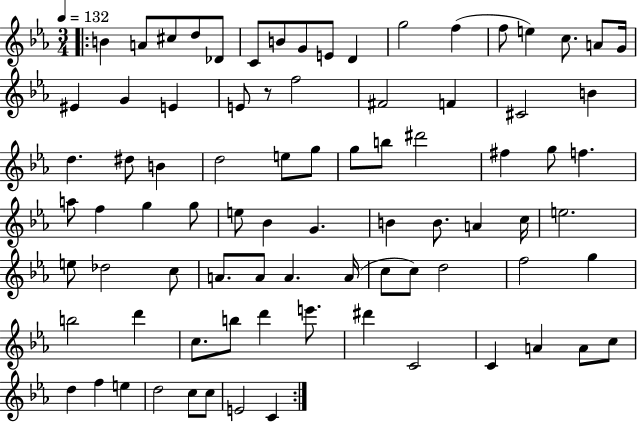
X:1
T:
M:3/4
L:1/8
Q:1/4=132
K:Eb
|: =B2 =A ^c d _D | C =B G =E D2 | g4 (f2 | f =e2) c3/2 =A G/2 |
^E2 G2 =E2 | =E z f4 | ^F4 =F2 | ^C4 =B2 |
d3 ^d =B2 | d4 =e g | g =b ^d'4 | ^f2 g =f3 |
=a f2 g2 g | =e B2 G3 | =B2 =B3/2 =A2 c/2 | =e6 |
=e _d4 c | =A3/2 =A =A3 (=A/2 | c c) d4 | f4 g2 |
=b4 d'2 | c3/2 =b d'2 =e'3/2 | ^d'2 C4 | C2 =A2 =A c |
d2 f2 =e2 | d4 c c | =E4 C2 :|